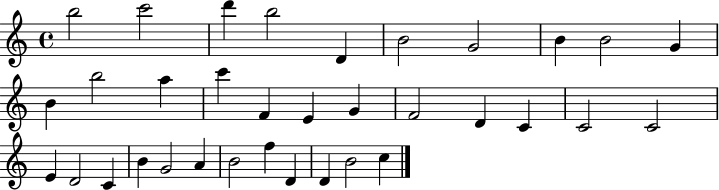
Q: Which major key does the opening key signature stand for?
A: C major